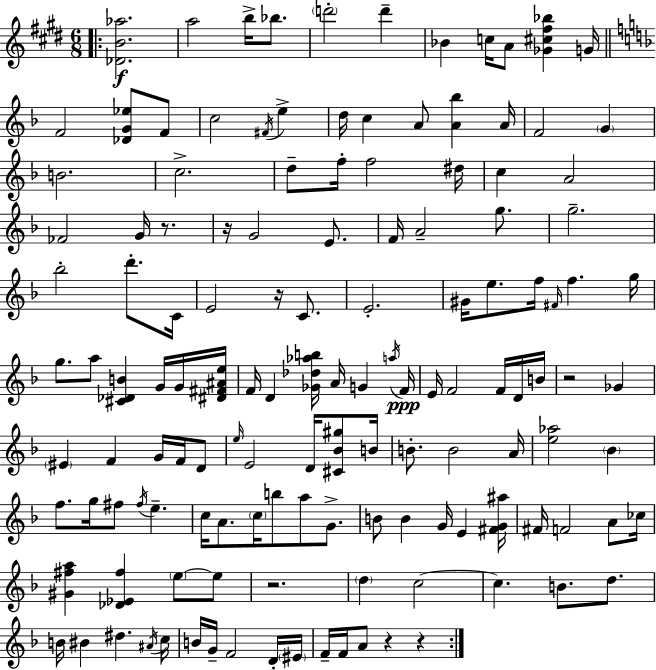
X:1
T:
M:6/8
L:1/8
K:E
|: !f![_DB_a]6 | a4 !accent!b/2 _b3/2 | .=d'4 !tenuto!=d'2 | _B2 =c/2 A [_G^cf_b]2 =G/2 ||
K:F
F4 [_DG_e] F | c4 {/^F/2} !accent!e2 | d/2 c2 A [Ab]2 A/2 | F4 G2 |
=B6 | !accent!c6 | !tenuto!d .f/2 f4 ^d/2 | c2 A4 |
_F4 G/2 z3/2 | z/2 G4 E3/2 | F/2 !tenuto!A4 g3/2 | !tenuto!g6 |
.b4 .d'3/2 C/2 | E4 z/2 C3/2 | .E6 | ^G/2 e3/2 f/2 {^F/2} =f3 =g/2 |
g3/2 a [^C_D=B]2 G/2 G/2 [^D^F^Ae]/2 | F/2 D2 [_G_d_a=b]/2 =A/2 =G2 {/=a/2} !ppp!F/2 | E/2 F4 F/2 D/2 =B/2 | z4 _G2 |
^E2 F2 G/2 F/2 D | {e/2} E4 D/2 [^CB^g] =B/2 | .=B3/2 =B4 A/2 | [e_a]4 B2 |
f3/2 g/2 ^f {/^f/2} !tenuto!e3 | c/2 A3/2 c/2 =b a !accent!G3/2 | =B =B2 G/2 E2 [^FG^a]/2 | ^F/2 =F4 A _c/2 |
[^G^fa]2 [_D_E^f]2 =e- =e | z6 | d2 c4- | c3 =B3/2 d3/2 |
=B/2 ^B2 ^d3 {/^A/2} c/2 | =B/2 !tenuto!G/2 F4 .D/2 ^E/2 | !tenuto!F/2 F/2 A z2 z2 :|